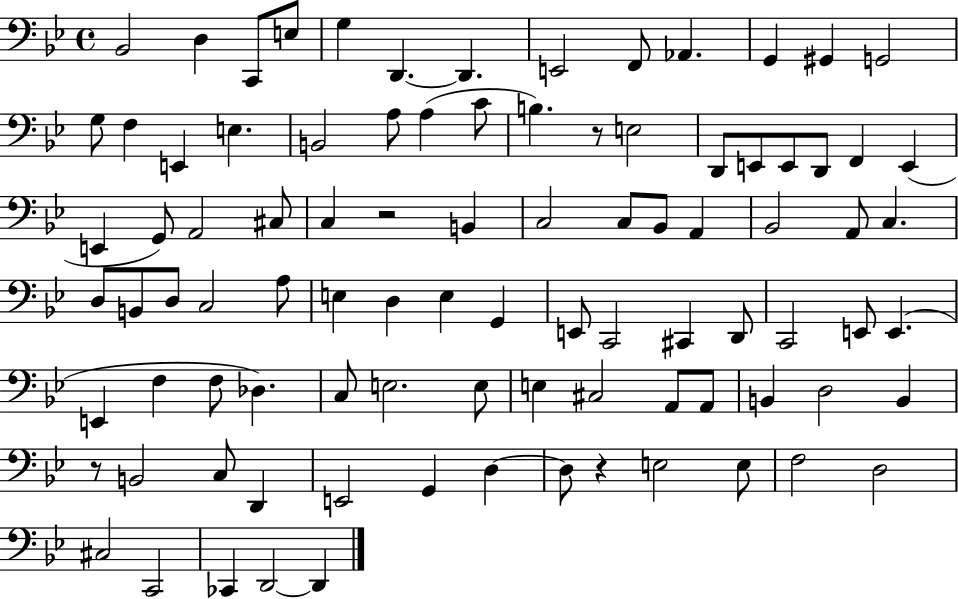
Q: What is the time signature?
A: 4/4